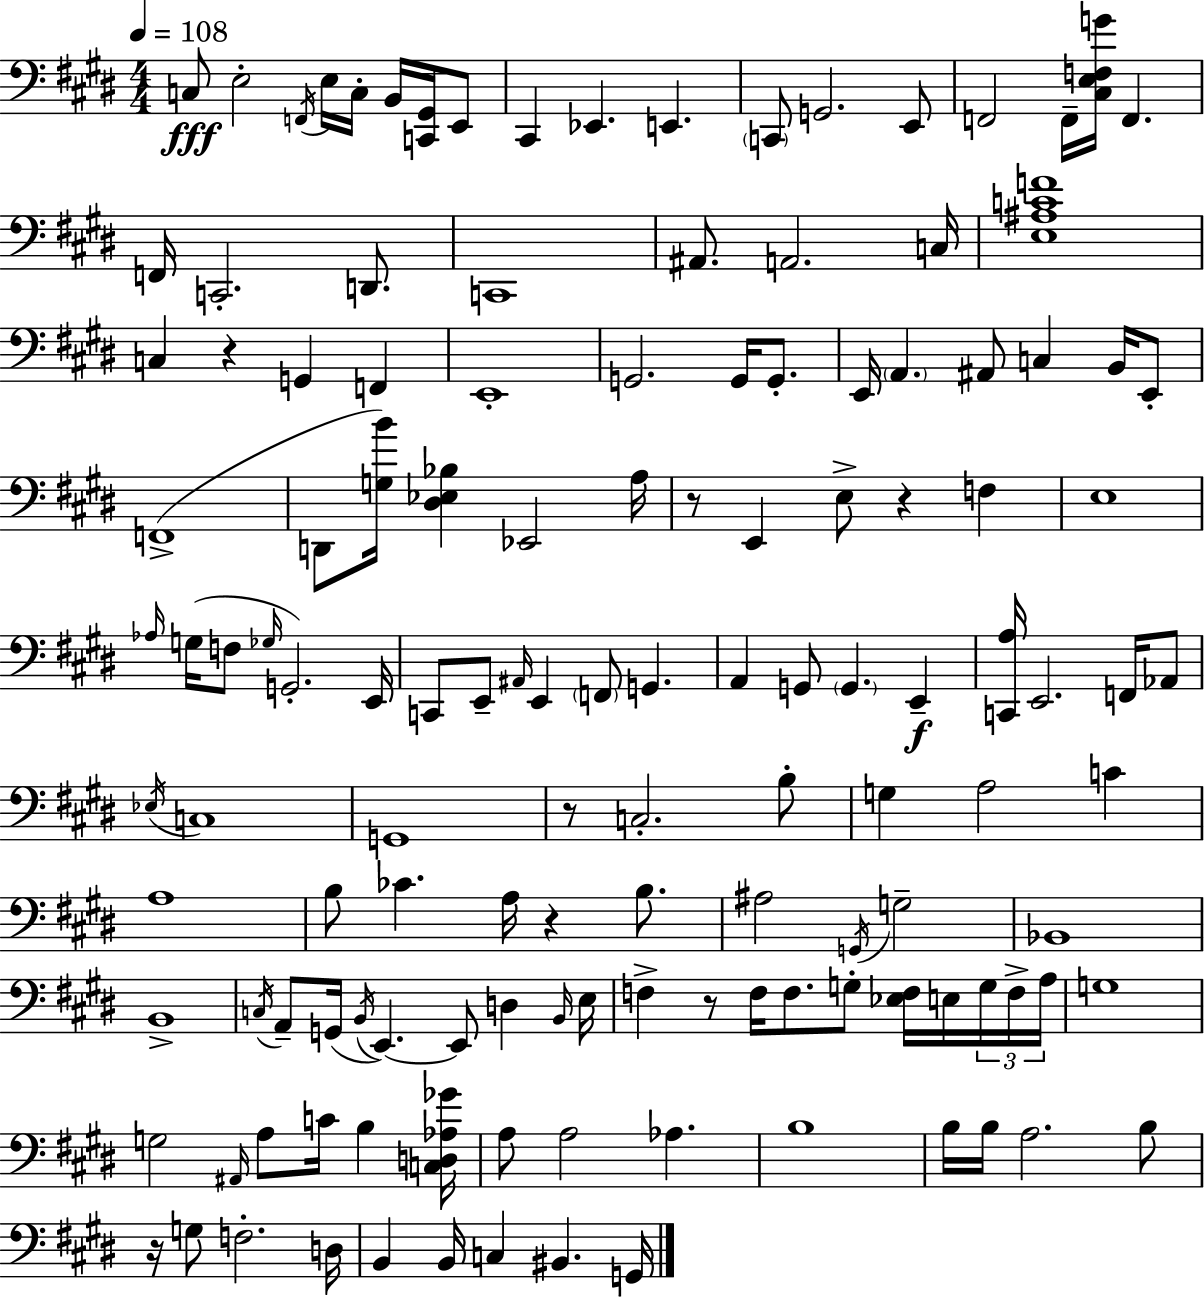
{
  \clef bass
  \numericTimeSignature
  \time 4/4
  \key e \major
  \tempo 4 = 108
  c8\fff e2-. \acciaccatura { f,16 } e16 c16-. b,16 <c, gis,>16 e,8 | cis,4 ees,4. e,4. | \parenthesize c,8 g,2. e,8 | f,2 f,16-- <cis e f g'>16 f,4. | \break f,16 c,2.-. d,8. | c,1 | ais,8. a,2. c16 | <e ais c' f'>1 | \break c4 r4 g,4 f,4 | e,1-. | g,2. g,16 g,8.-. | e,16 \parenthesize a,4. ais,8 c4 b,16 e,8-. | \break f,1->( | d,8 <g b'>16) <dis ees bes>4 ees,2 a16 | r8 e,4 e8-> r4 f4 | e1 | \break \grace { aes16 } g16( f8 \grace { ges16 }) g,2.-. e,16 | c,8 e,8-- \grace { ais,16 } e,4 \parenthesize f,8 g,4. | a,4 g,8 \parenthesize g,4. e,4--\f | <c, a>16 e,2. f,16 aes,8 | \break \acciaccatura { ees16 } c1 | g,1 | r8 c2.-. b8-. | g4 a2 c'4 | \break a1 | b8 ces'4. a16 r4 b8. | ais2 \acciaccatura { g,16 } g2-- | bes,1 | \break b,1-> | \acciaccatura { c16 } a,8-- g,16( \acciaccatura { b,16 } e,4.~) e,8 d4 \grace { b,16 } e16 | f4-> r8 f16 f8. g8-. <ees f>16 e16 \tuplet 3/2 { g16 f16-> a16 } | g1 | \break g2 \grace { ais,16 } a8 c'16 b4 <c d aes ges'>16 | a8 a2 aes4. | b1 | b16 b16 a2. b8 | \break r16 g8 f2.-. d16 | b,4 b,16 c4 bis,4. g,16 | \bar "|."
}